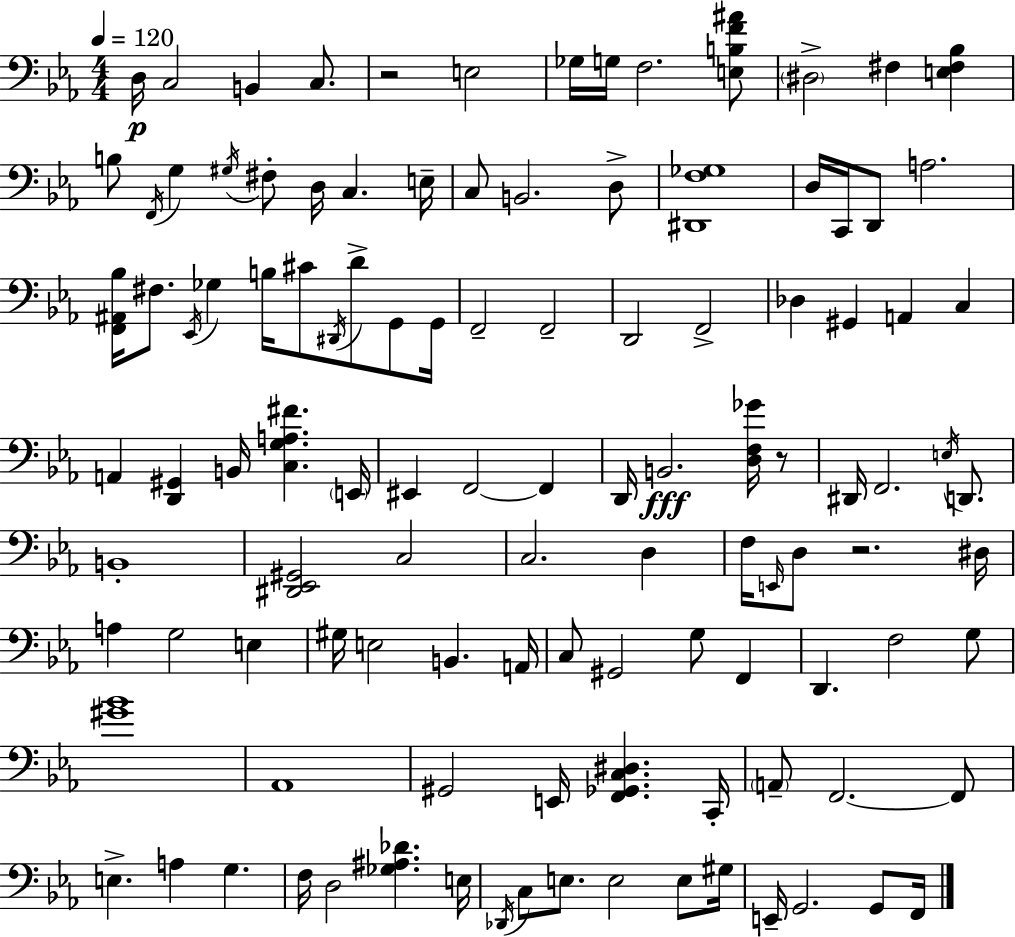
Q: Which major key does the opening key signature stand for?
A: Eb major